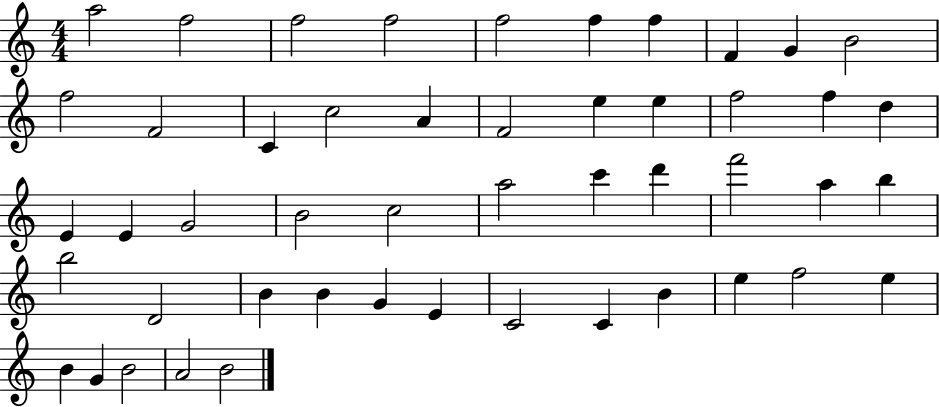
X:1
T:
M:4/4
L:1/8
K:C
a4 f4 | f4 f4 | f4 f2 f2 | F2 G2 B4 |
f4 F4 | C2 c4 A2 | F4 e2 e2 | f4 f2 d2 |
E2 E2 G4 | B4 c4 | a4 c'2 d'2 | f'4 a2 b2 |
b4 D4 | B2 B2 G2 E2 | C4 C2 B2 | e2 f4 e2 |
B2 G2 B4 | A4 B4 |]